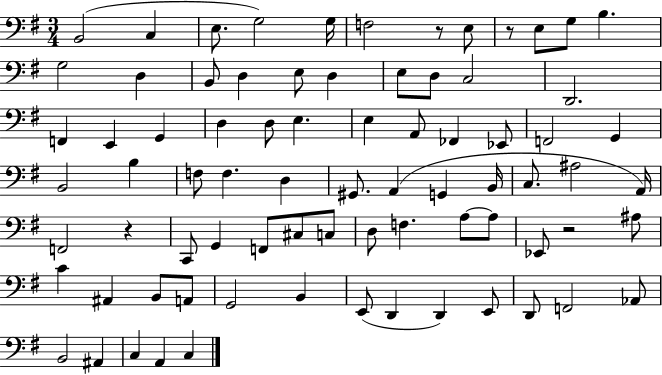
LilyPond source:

{
  \clef bass
  \numericTimeSignature
  \time 3/4
  \key g \major
  b,2( c4 | e8. g2) g16 | f2 r8 e8 | r8 e8 g8 b4. | \break g2 d4 | b,8 d4 e8 d4 | e8 d8 c2 | d,2. | \break f,4 e,4 g,4 | d4 d8 e4. | e4 a,8 fes,4 ees,8 | f,2 g,4 | \break b,2 b4 | f8 f4. d4 | gis,8. a,4( g,4 b,16 | c8. ais2 a,16) | \break f,2 r4 | c,8 g,4 f,8 cis8 c8 | d8 f4. a8~ a8 | ees,8 r2 ais8 | \break c'4 ais,4 b,8 a,8 | g,2 b,4 | e,8( d,4 d,4) e,8 | d,8 f,2 aes,8 | \break b,2 ais,4 | c4 a,4 c4 | \bar "|."
}